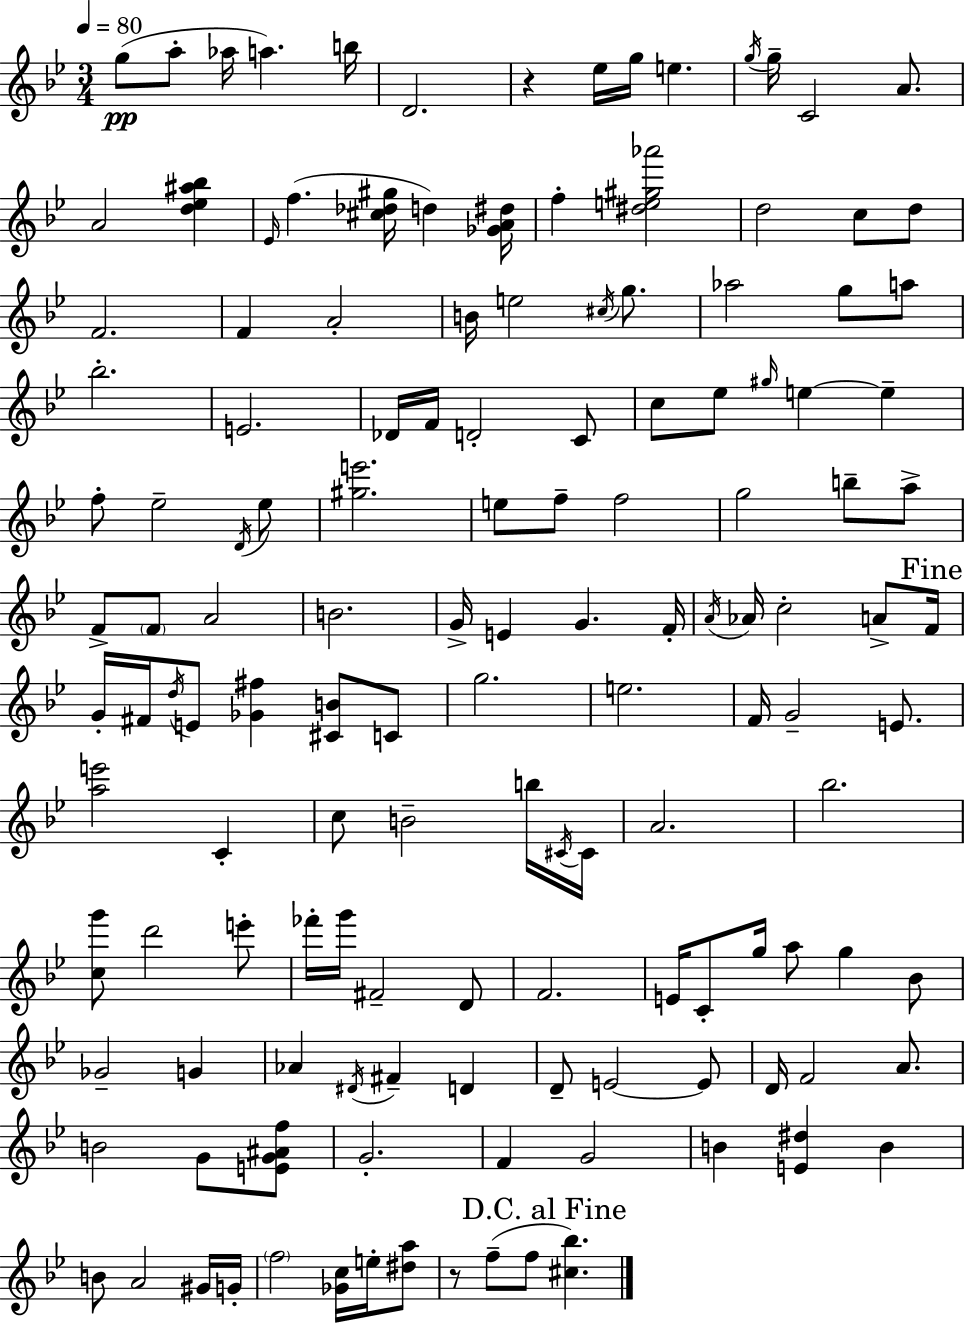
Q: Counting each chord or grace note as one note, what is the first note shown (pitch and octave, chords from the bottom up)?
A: G5